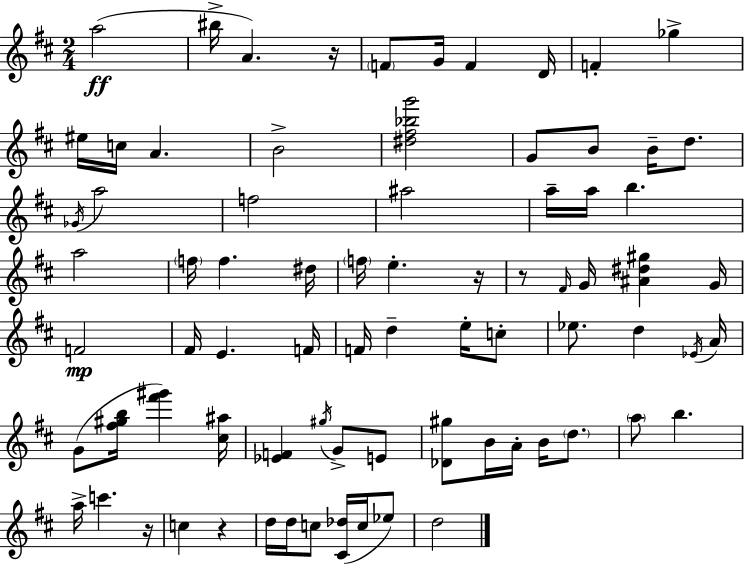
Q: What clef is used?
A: treble